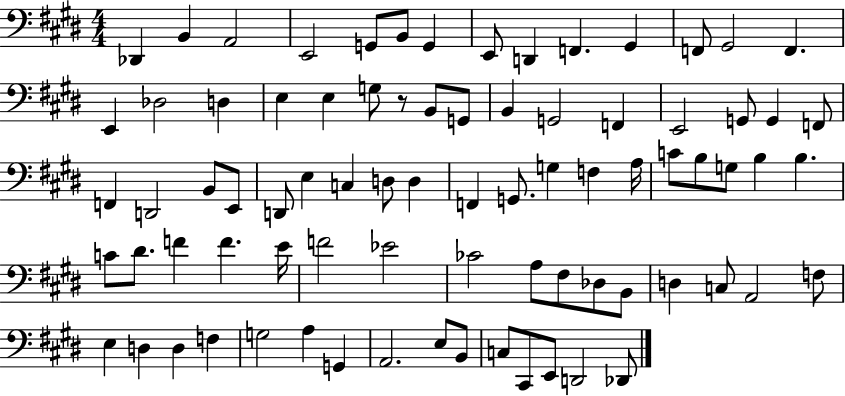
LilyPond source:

{
  \clef bass
  \numericTimeSignature
  \time 4/4
  \key e \major
  des,4 b,4 a,2 | e,2 g,8 b,8 g,4 | e,8 d,4 f,4. gis,4 | f,8 gis,2 f,4. | \break e,4 des2 d4 | e4 e4 g8 r8 b,8 g,8 | b,4 g,2 f,4 | e,2 g,8 g,4 f,8 | \break f,4 d,2 b,8 e,8 | d,8 e4 c4 d8 d4 | f,4 g,8. g4 f4 a16 | c'8 b8 g8 b4 b4. | \break c'8 dis'8. f'4 f'4. e'16 | f'2 ees'2 | ces'2 a8 fis8 des8 b,8 | d4 c8 a,2 f8 | \break e4 d4 d4 f4 | g2 a4 g,4 | a,2. e8 b,8 | c8 cis,8 e,8 d,2 des,8 | \break \bar "|."
}